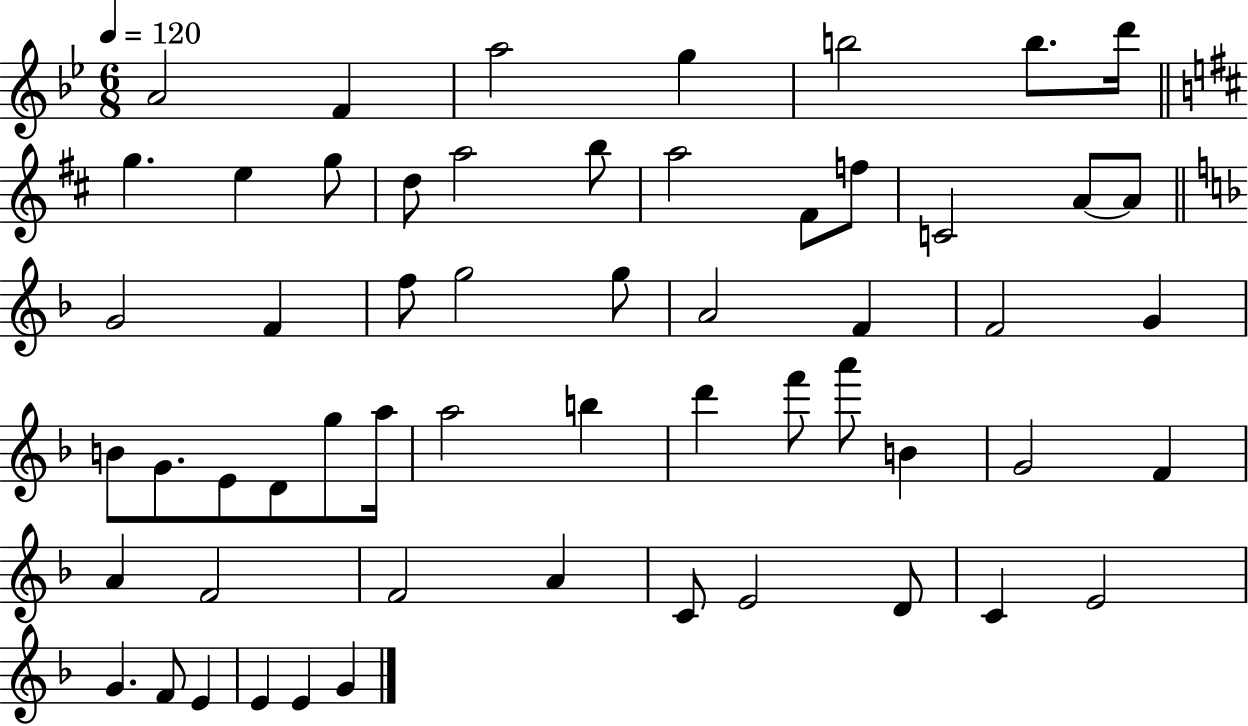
{
  \clef treble
  \numericTimeSignature
  \time 6/8
  \key bes \major
  \tempo 4 = 120
  a'2 f'4 | a''2 g''4 | b''2 b''8. d'''16 | \bar "||" \break \key b \minor g''4. e''4 g''8 | d''8 a''2 b''8 | a''2 fis'8 f''8 | c'2 a'8~ a'8 | \break \bar "||" \break \key d \minor g'2 f'4 | f''8 g''2 g''8 | a'2 f'4 | f'2 g'4 | \break b'8 g'8. e'8 d'8 g''8 a''16 | a''2 b''4 | d'''4 f'''8 a'''8 b'4 | g'2 f'4 | \break a'4 f'2 | f'2 a'4 | c'8 e'2 d'8 | c'4 e'2 | \break g'4. f'8 e'4 | e'4 e'4 g'4 | \bar "|."
}